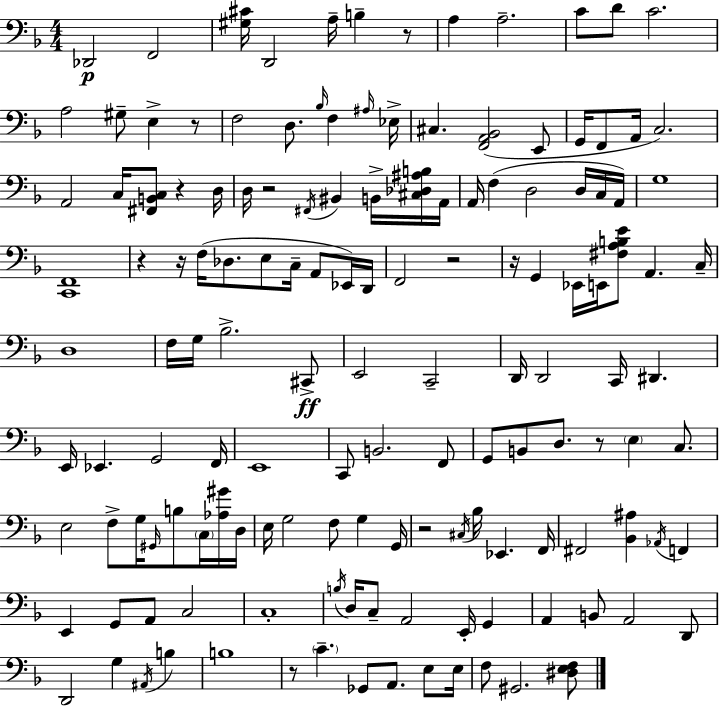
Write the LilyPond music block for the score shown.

{
  \clef bass
  \numericTimeSignature
  \time 4/4
  \key f \major
  des,2\p f,2 | <gis cis'>16 d,2 a16-- b4-- r8 | a4 a2.-- | c'8 d'8 c'2. | \break a2 gis8-- e4-> r8 | f2 d8. \grace { bes16 } f4 \grace { ais16 } ees16-> | cis4. <f, a, bes,>2( e,8 | g,16 f,8 a,16 c2.) | \break a,2 c16 <fis, b, c>8 r4 d16 | d16 r2 \acciaccatura { fis,16 } bis,4 b,16-> <cis des ais b>16 a,16 | a,16 f4( d2 d16 c16 a,16) | g1 | \break <c, f,>1 | r4 r16 f16( des8. e8 c16-- a,8 ees,16) d,16 | f,2 r2 | r16 g,4 ees,16 e,16 <fis a b e'>8 a,4. c16-- | \break d1 | f16 g16 bes2.-> cis,8->\ff | e,2 c,2-- | d,16 d,2 c,16 dis,4. | \break e,16 ees,4. g,2 f,16 | e,1 | c,8 b,2. f,8 | g,8 b,8 d8. r8 \parenthesize e4 c8. | \break e2 f8-> g16 \grace { gis,16 } b8 \parenthesize c16 <aes gis'>16 d16 | e16 g2 f8 g4 g,16 | r2 \acciaccatura { cis16 } bes16 ees,4. f,16 | fis,2 <bes, ais>4 \acciaccatura { aes,16 } f,4 | \break e,4 g,8 a,8 c2 | c1-. | \acciaccatura { b16 } d16 c8-- a,2 e,16-. g,4 | a,4 b,8 a,2 d,8 | \break d,2 g4 \acciaccatura { ais,16 } b4 | b1 | r8 \parenthesize c'4.-- ges,8 a,8. e8 e16 | f8 gis,2. <dis e f>8 | \break \bar "|."
}